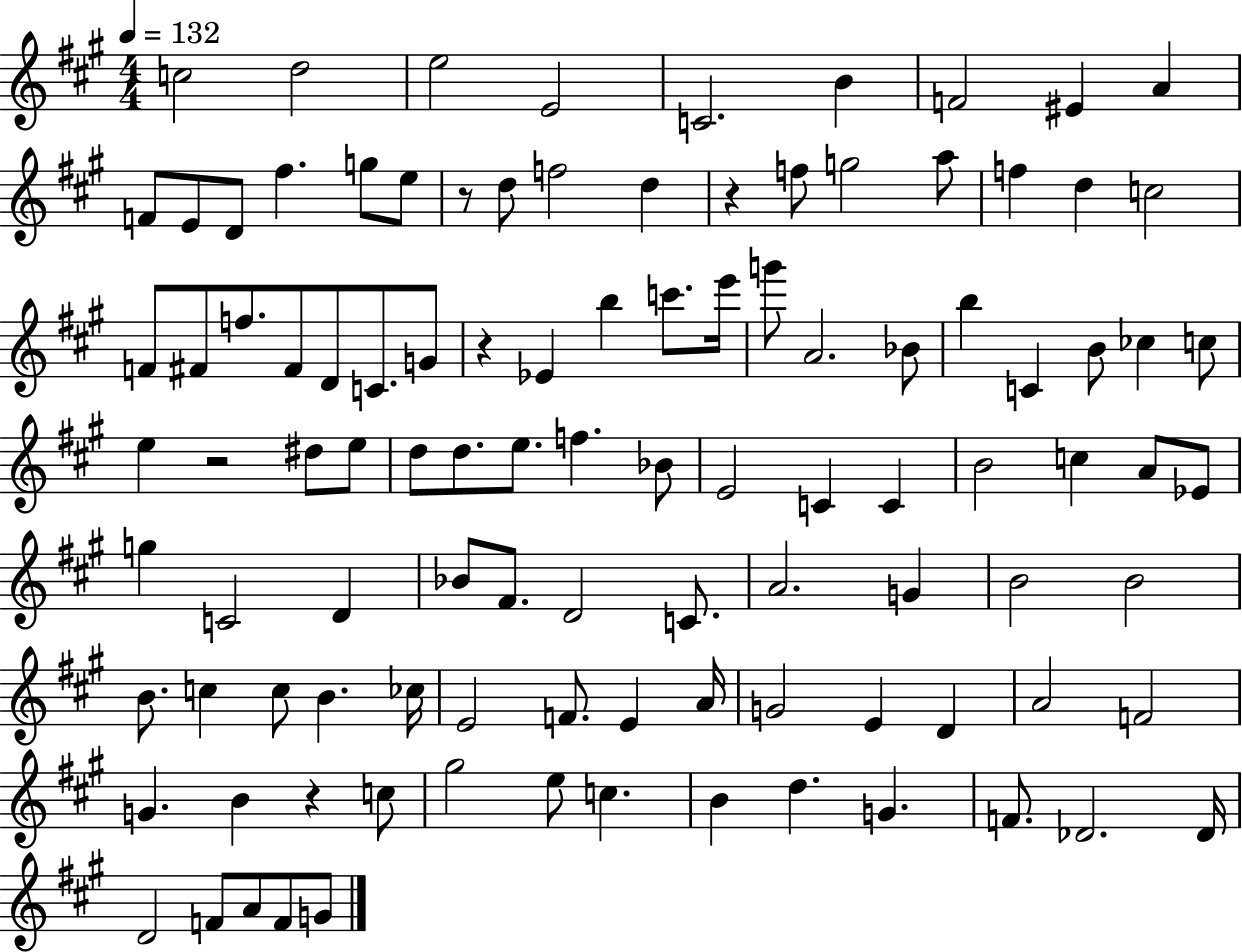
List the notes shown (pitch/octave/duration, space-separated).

C5/h D5/h E5/h E4/h C4/h. B4/q F4/h E#4/q A4/q F4/e E4/e D4/e F#5/q. G5/e E5/e R/e D5/e F5/h D5/q R/q F5/e G5/h A5/e F5/q D5/q C5/h F4/e F#4/e F5/e. F#4/e D4/e C4/e. G4/e R/q Eb4/q B5/q C6/e. E6/s G6/e A4/h. Bb4/e B5/q C4/q B4/e Cb5/q C5/e E5/q R/h D#5/e E5/e D5/e D5/e. E5/e. F5/q. Bb4/e E4/h C4/q C4/q B4/h C5/q A4/e Eb4/e G5/q C4/h D4/q Bb4/e F#4/e. D4/h C4/e. A4/h. G4/q B4/h B4/h B4/e. C5/q C5/e B4/q. Cb5/s E4/h F4/e. E4/q A4/s G4/h E4/q D4/q A4/h F4/h G4/q. B4/q R/q C5/e G#5/h E5/e C5/q. B4/q D5/q. G4/q. F4/e. Db4/h. Db4/s D4/h F4/e A4/e F4/e G4/e